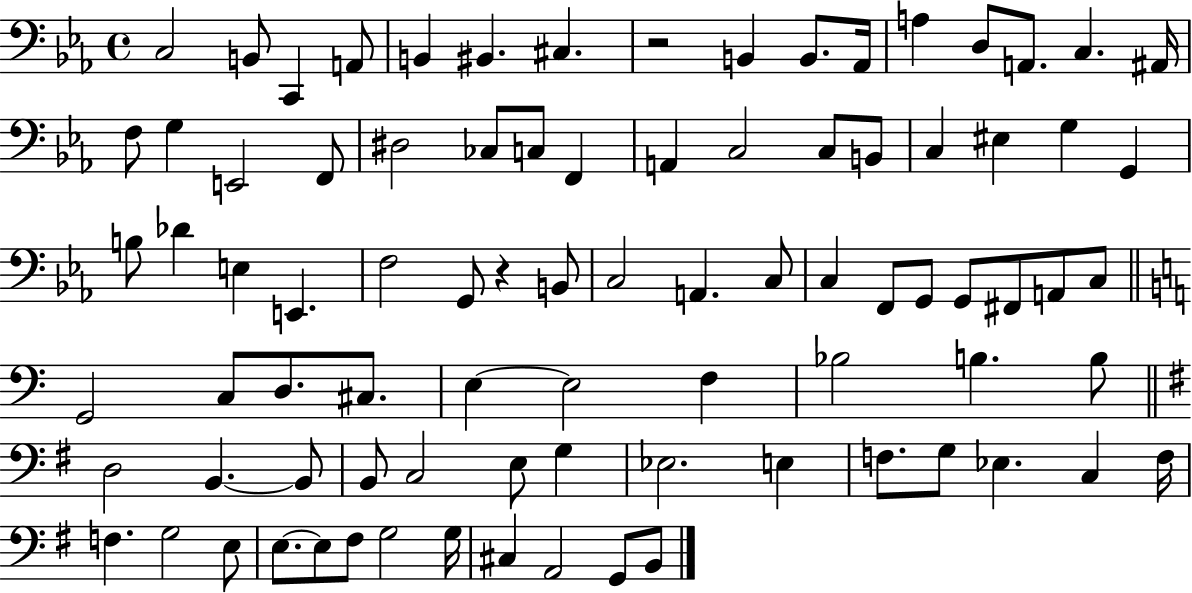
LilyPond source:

{
  \clef bass
  \time 4/4
  \defaultTimeSignature
  \key ees \major
  c2 b,8 c,4 a,8 | b,4 bis,4. cis4. | r2 b,4 b,8. aes,16 | a4 d8 a,8. c4. ais,16 | \break f8 g4 e,2 f,8 | dis2 ces8 c8 f,4 | a,4 c2 c8 b,8 | c4 eis4 g4 g,4 | \break b8 des'4 e4 e,4. | f2 g,8 r4 b,8 | c2 a,4. c8 | c4 f,8 g,8 g,8 fis,8 a,8 c8 | \break \bar "||" \break \key c \major g,2 c8 d8. cis8. | e4~ e2 f4 | bes2 b4. b8 | \bar "||" \break \key g \major d2 b,4.~ b,8 | b,8 c2 e8 g4 | ees2. e4 | f8. g8 ees4. c4 f16 | \break f4. g2 e8 | e8.~ e8 fis8 g2 g16 | cis4 a,2 g,8 b,8 | \bar "|."
}